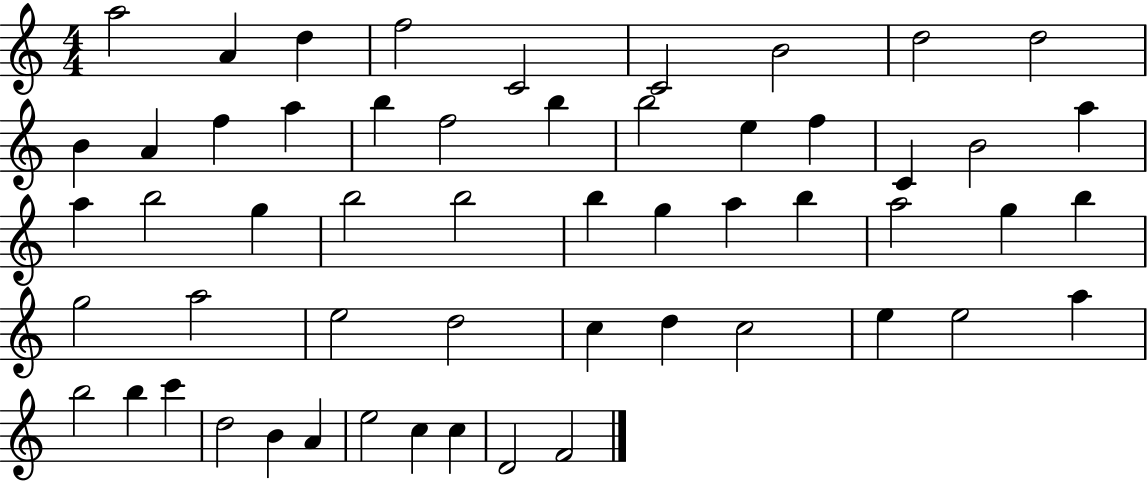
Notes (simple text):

A5/h A4/q D5/q F5/h C4/h C4/h B4/h D5/h D5/h B4/q A4/q F5/q A5/q B5/q F5/h B5/q B5/h E5/q F5/q C4/q B4/h A5/q A5/q B5/h G5/q B5/h B5/h B5/q G5/q A5/q B5/q A5/h G5/q B5/q G5/h A5/h E5/h D5/h C5/q D5/q C5/h E5/q E5/h A5/q B5/h B5/q C6/q D5/h B4/q A4/q E5/h C5/q C5/q D4/h F4/h